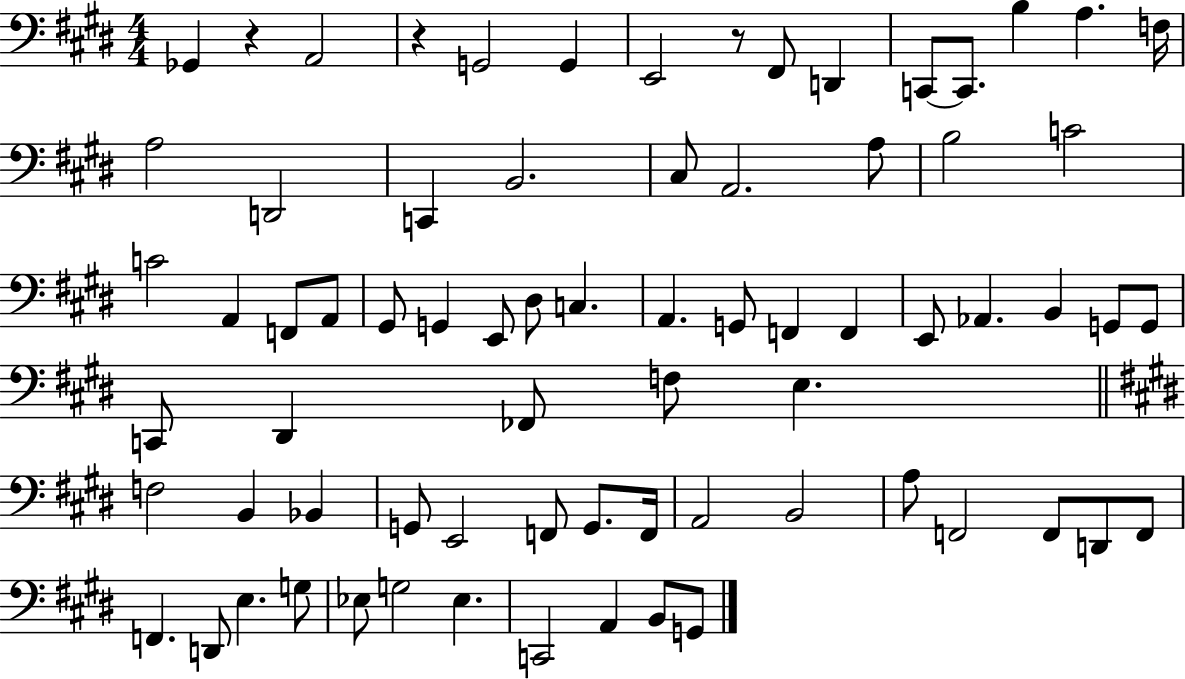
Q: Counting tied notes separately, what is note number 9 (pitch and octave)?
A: C2